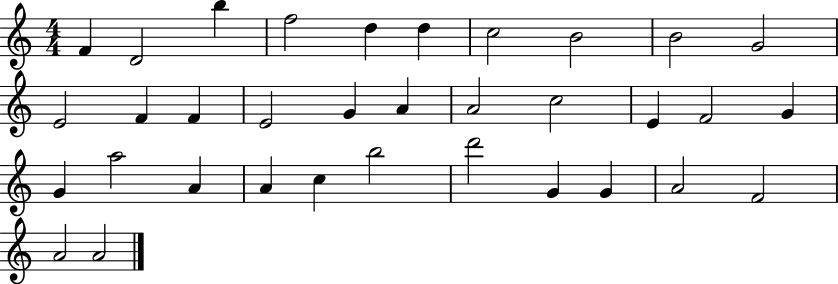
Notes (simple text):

F4/q D4/h B5/q F5/h D5/q D5/q C5/h B4/h B4/h G4/h E4/h F4/q F4/q E4/h G4/q A4/q A4/h C5/h E4/q F4/h G4/q G4/q A5/h A4/q A4/q C5/q B5/h D6/h G4/q G4/q A4/h F4/h A4/h A4/h